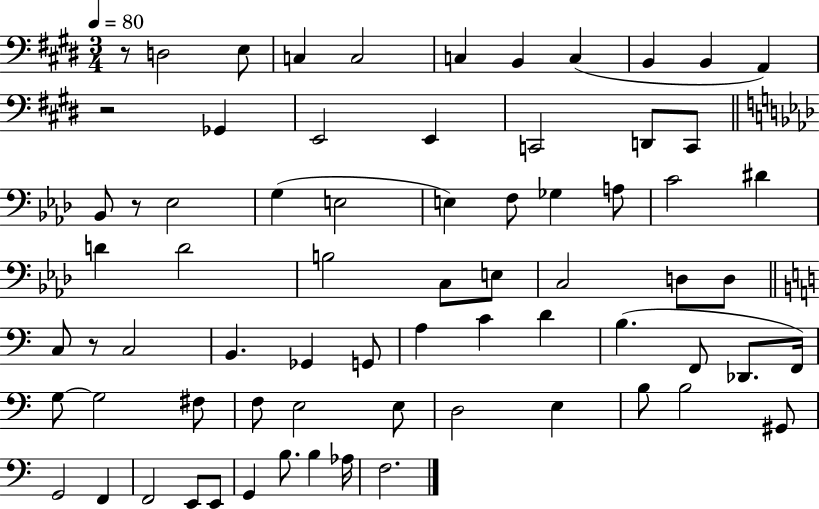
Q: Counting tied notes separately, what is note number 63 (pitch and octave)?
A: G2